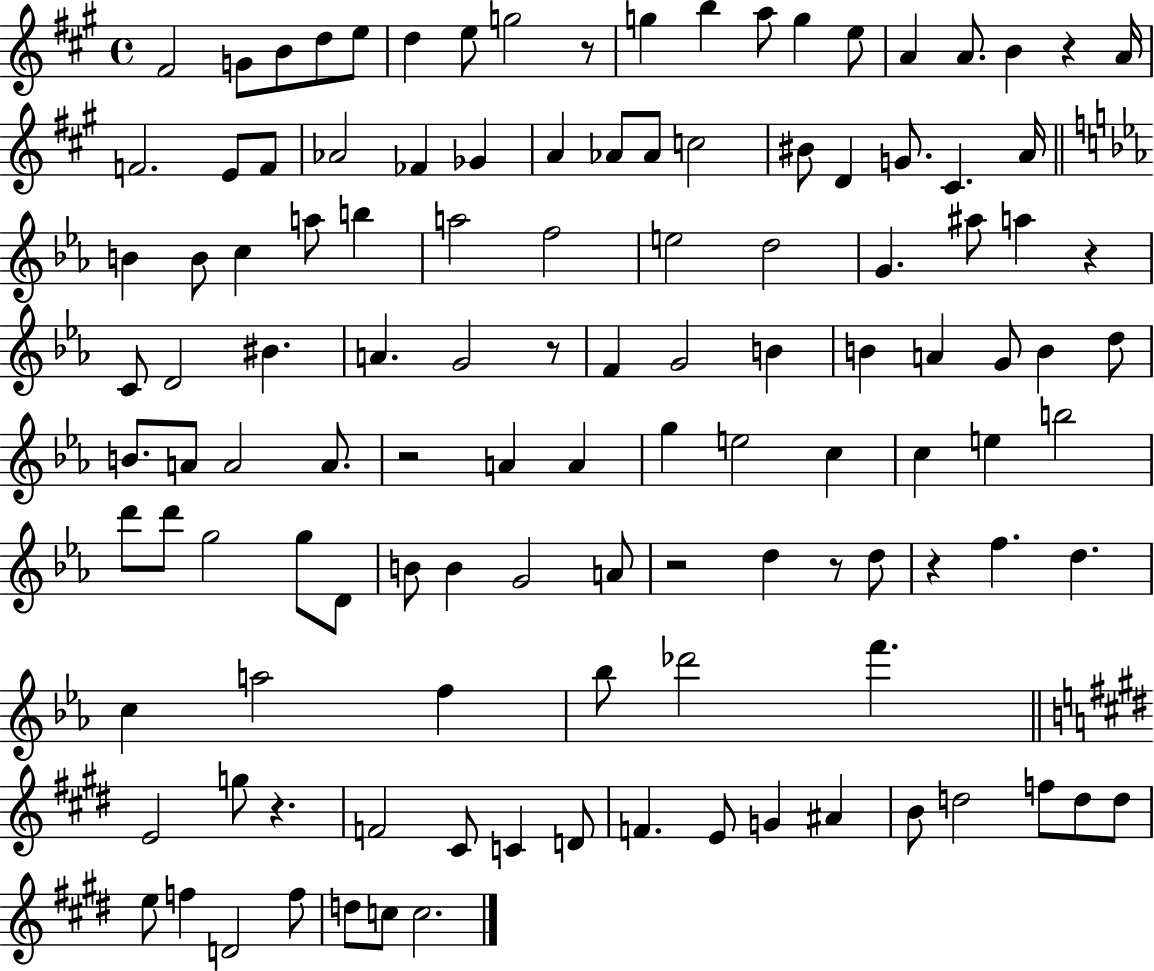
F#4/h G4/e B4/e D5/e E5/e D5/q E5/e G5/h R/e G5/q B5/q A5/e G5/q E5/e A4/q A4/e. B4/q R/q A4/s F4/h. E4/e F4/e Ab4/h Fb4/q Gb4/q A4/q Ab4/e Ab4/e C5/h B#4/e D4/q G4/e. C#4/q. A4/s B4/q B4/e C5/q A5/e B5/q A5/h F5/h E5/h D5/h G4/q. A#5/e A5/q R/q C4/e D4/h B#4/q. A4/q. G4/h R/e F4/q G4/h B4/q B4/q A4/q G4/e B4/q D5/e B4/e. A4/e A4/h A4/e. R/h A4/q A4/q G5/q E5/h C5/q C5/q E5/q B5/h D6/e D6/e G5/h G5/e D4/e B4/e B4/q G4/h A4/e R/h D5/q R/e D5/e R/q F5/q. D5/q. C5/q A5/h F5/q Bb5/e Db6/h F6/q. E4/h G5/e R/q. F4/h C#4/e C4/q D4/e F4/q. E4/e G4/q A#4/q B4/e D5/h F5/e D5/e D5/e E5/e F5/q D4/h F5/e D5/e C5/e C5/h.